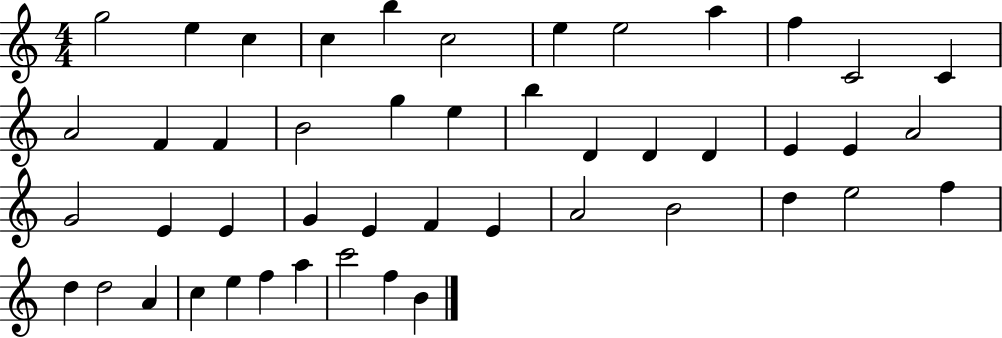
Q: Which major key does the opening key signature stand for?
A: C major